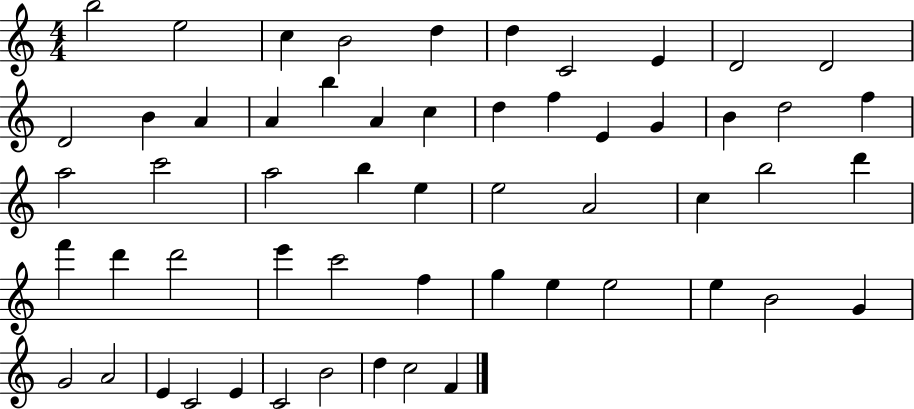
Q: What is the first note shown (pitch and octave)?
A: B5